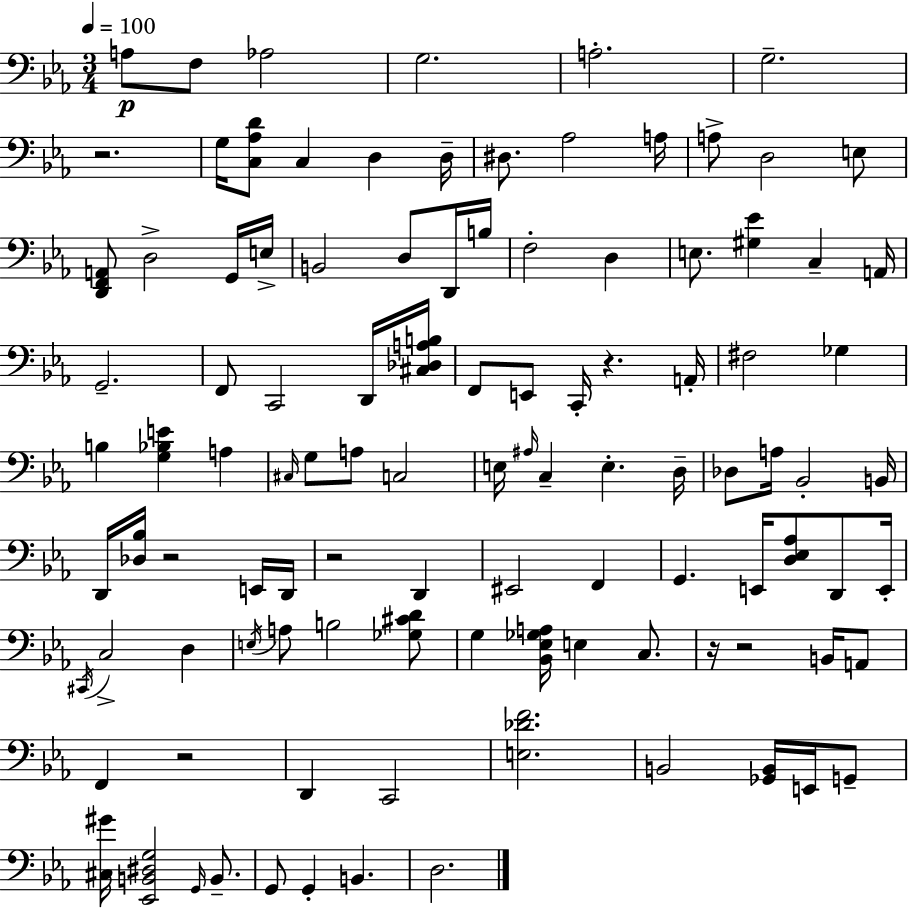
{
  \clef bass
  \numericTimeSignature
  \time 3/4
  \key c \minor
  \tempo 4 = 100
  a8\p f8 aes2 | g2. | a2.-. | g2.-- | \break r2. | g16 <c aes d'>8 c4 d4 d16-- | dis8. aes2 a16 | a8-> d2 e8 | \break <d, f, a,>8 d2-> g,16 e16-> | b,2 d8 d,16 b16 | f2-. d4 | e8. <gis ees'>4 c4-- a,16 | \break g,2.-- | f,8 c,2 d,16 <cis des a b>16 | f,8 e,8 c,16-. r4. a,16-. | fis2 ges4 | \break b4 <g bes e'>4 a4 | \grace { cis16 } g8 a8 c2 | e16 \grace { ais16 } c4-- e4.-. d16-- | des8 a16 bes,2-. b,16 | \break d,16 <des bes>16 r2 e,16 d,16 | r2 d,4 | eis,2 f,4 | g,4. e,16 <d ees aes>8 d,8 e,16-. | \break \acciaccatura { cis,16 } c2-> d4 | \acciaccatura { e16 } a8 b2 <ges cis' d'>8 | g4 <bes, ees ges a>16 e4 c8. | r16 r2 b,16 a,8 | \break f,4 r2 | d,4 c,2 | <e des' f'>2. | b,2 <ges, b,>16 e,16 g,8-- | \break <cis gis'>16 <ees, b, dis g>2 \grace { g,16 } b,8.-- | g,8 g,4-. b,4. | d2. | \bar "|."
}